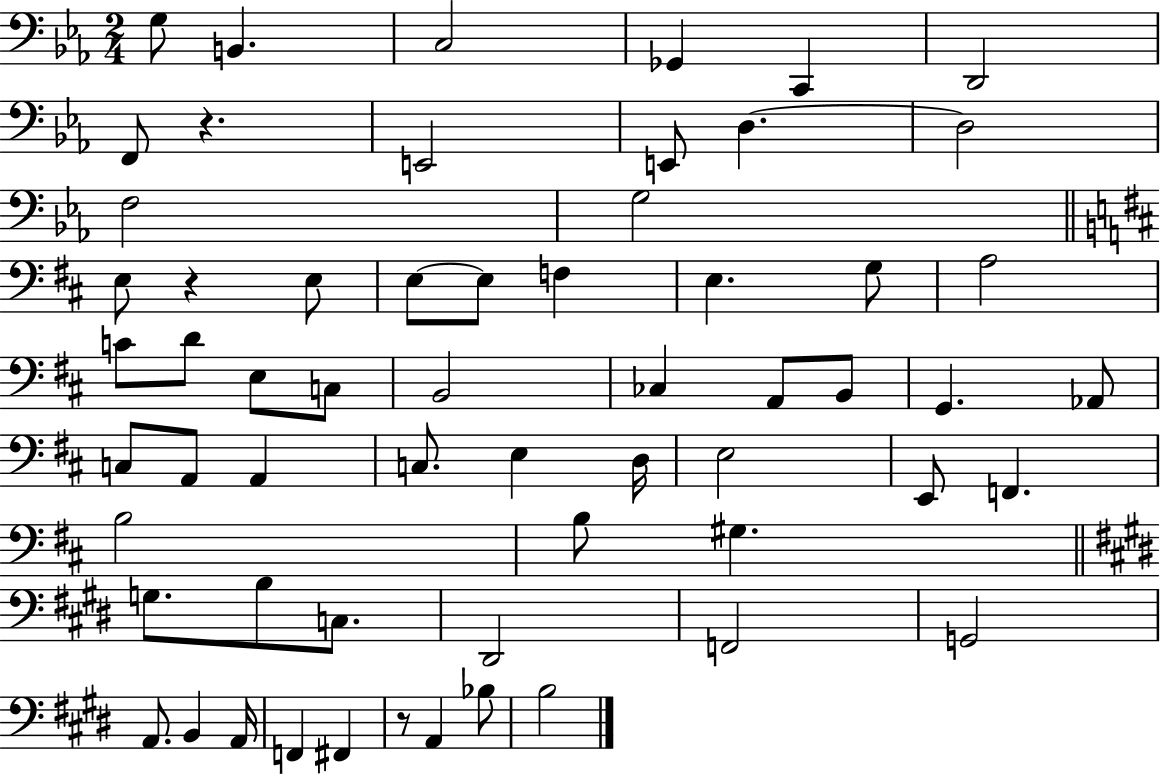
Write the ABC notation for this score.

X:1
T:
M:2/4
L:1/8
K:Eb clef=bass
G, =B,,3 | C,4 | _G,,2 C,,2 | D,,4 |
F,, z3 | =E,,4 | =E,, D,3- | D,4 |
F,4 | G,4 ||
K:Bm clef=bass
E, z2 E, | E,- E, =F,2 | E,3 G, | A,4 |
=C D E, =C, | B,,4 | _C,2 A,, B,, | G,,3 _A,, |
=C, A,, A,,2 | =C,3/2 E,2 D,/2 | E,4 | E,, =F,,3 |
B,4 | B, ^G,3 ||
K:E clef=bass
=G,3/2 B, =C,3/2 | D,,4 | =F,,4 | =G,,4 |
A,,3/2 B,,2 A,,/2 | =F,,2 ^F,,2 | z A,,2 _B, | B,4 |]